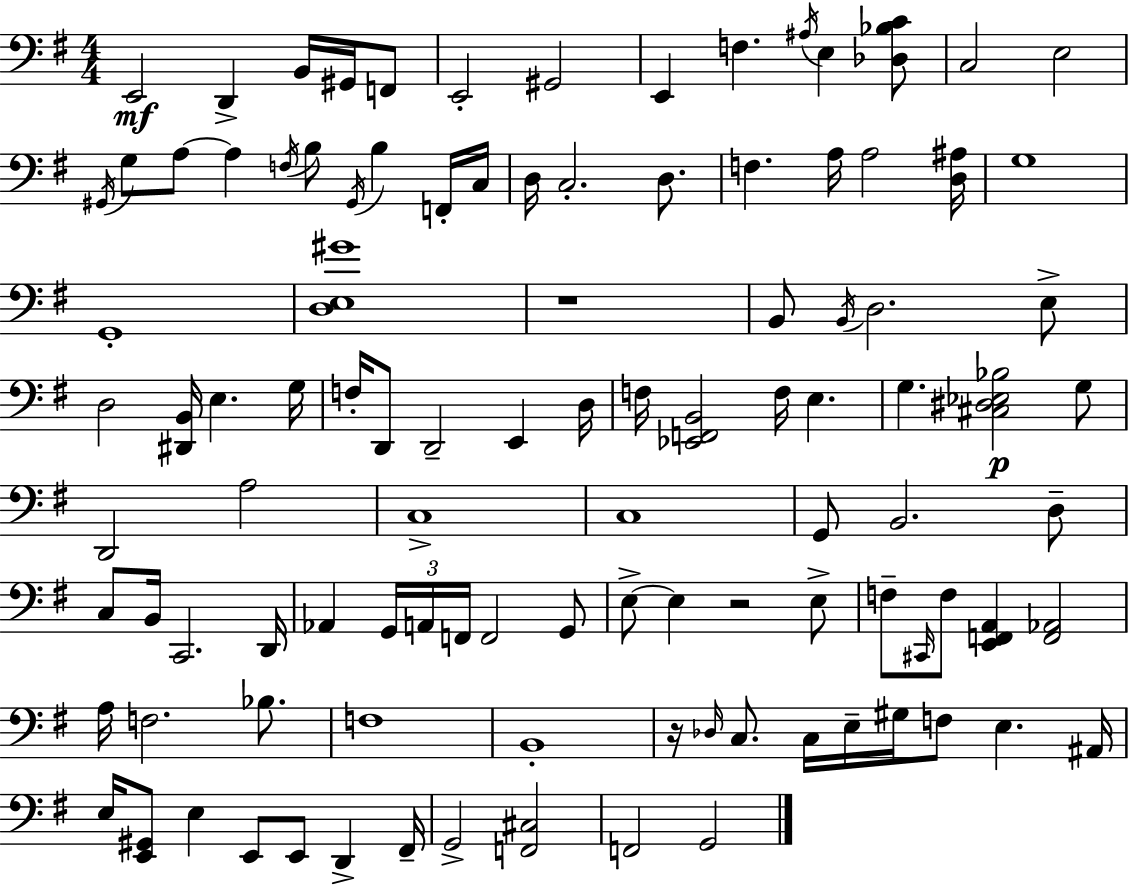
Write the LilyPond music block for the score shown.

{
  \clef bass
  \numericTimeSignature
  \time 4/4
  \key g \major
  e,2\mf d,4-> b,16 gis,16 f,8 | e,2-. gis,2 | e,4 f4. \acciaccatura { ais16 } e4 <des bes c'>8 | c2 e2 | \break \acciaccatura { gis,16 } g8 a8~ a4 \acciaccatura { f16 } b8 \acciaccatura { gis,16 } b4 f,16-. c16 | d16 c2.-. d8. | f4. a16 a2 <d ais>16 | g1 | \break g,1-. | <d e gis'>1 | r1 | b,8 \acciaccatura { b,16 } d2. e8-> | \break d2 <dis, b,>16 e4. g16 | f16-. d,8 d,2-- e,4 d16 | f16 <ees, f, b,>2 f16 e4. | g4. <cis dis ees bes>2\p g8 | \break d,2 a2 | c1-> | c1 | g,8 b,2. d8-- | \break c8 b,16 c,2. d,16 | aes,4 \tuplet 3/2 { g,16 a,16 f,16 } f,2 g,8 | e8->~ e4 r2 e8-> | f8-- \grace { cis,16 } f8 <e, f, a,>4 <f, aes,>2 | \break a16 f2. bes8. | f1 | b,1-. | r16 \grace { des16 } c8. c16 e16-- gis16 f8 e4. ais,16 | \break e16 <e, gis,>8 e4 e,8 e,8 d,4-> fis,16-- | g,2-> <f, cis>2 | f,2 g,2 | \bar "|."
}